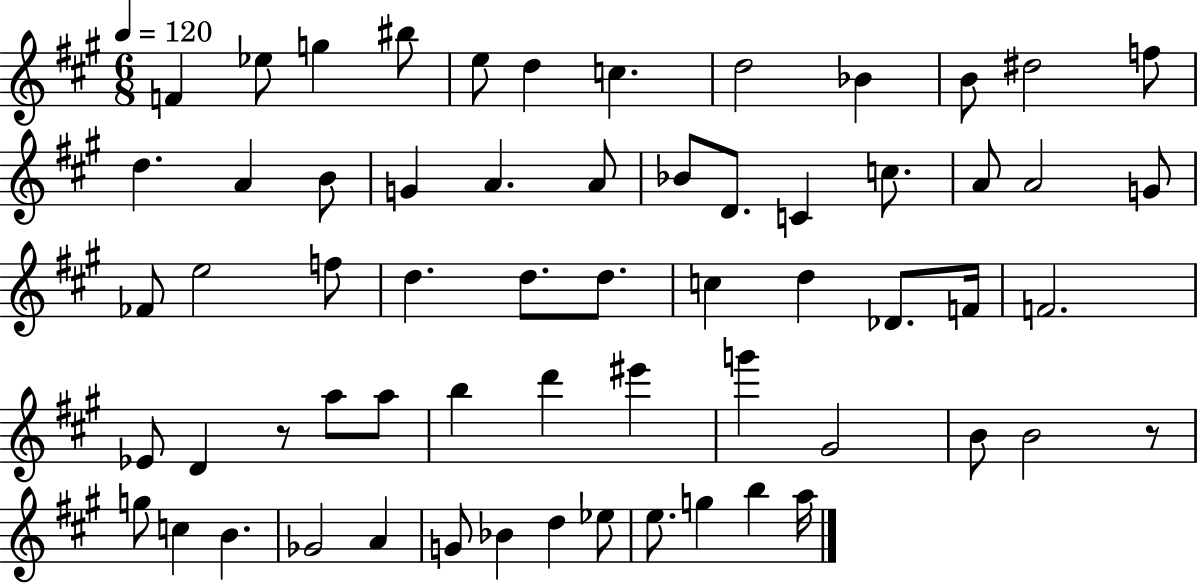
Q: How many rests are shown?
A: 2